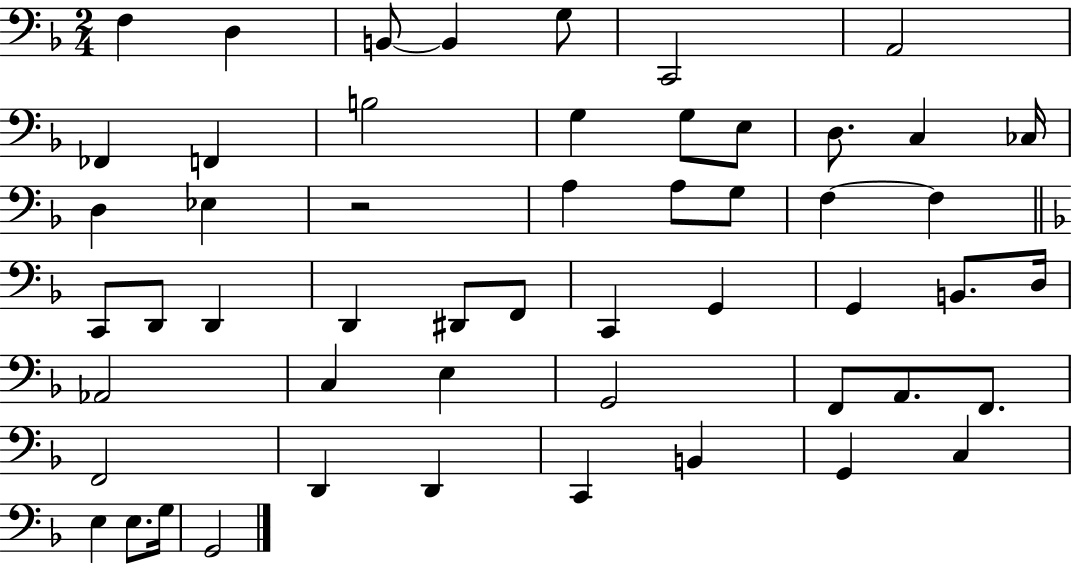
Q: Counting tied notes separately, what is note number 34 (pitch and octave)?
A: D3